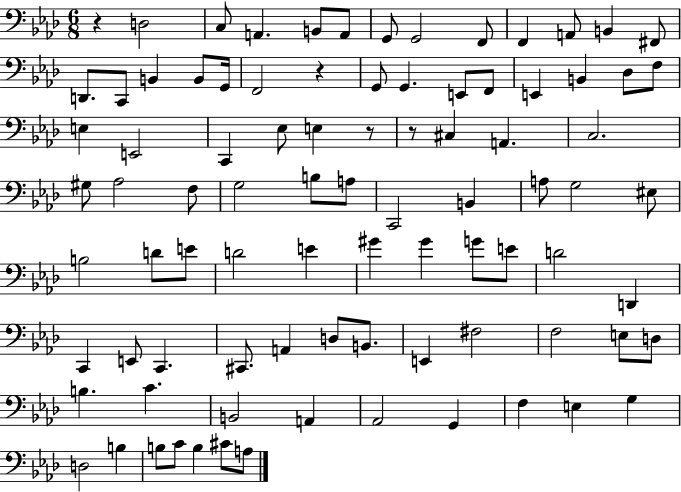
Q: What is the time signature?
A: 6/8